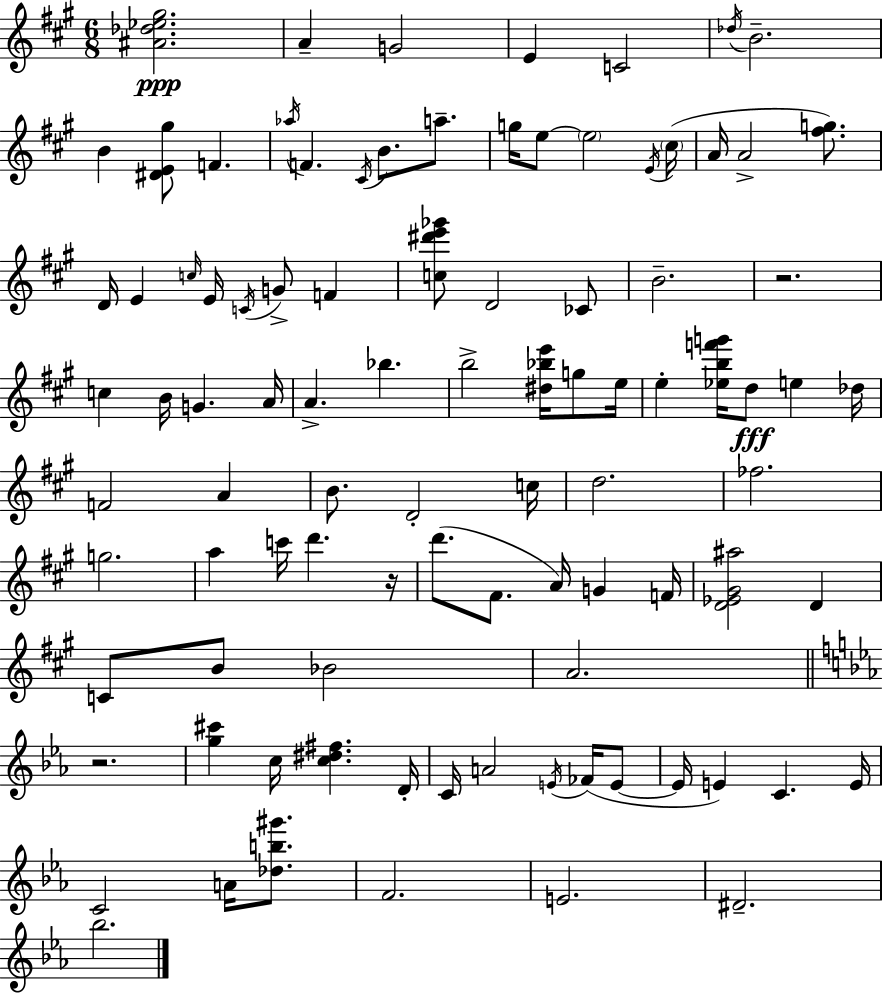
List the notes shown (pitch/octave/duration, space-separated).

[A#4,Db5,Eb5,G#5]/h. A4/q G4/h E4/q C4/h {Db5/s} B4/h. B4/q [D#4,E4,G#5]/e F4/q. {Ab5/s} F4/q. {C#4/s} B4/e. A5/e. G5/s E5/e E5/h {E4/s} C#5/s A4/s A4/h [F#5,G5]/e. D4/s E4/q {C5/s} E4/s {C4/s} G4/e F4/q [C5,D#6,E6,Gb6]/e D4/h Cb4/e B4/h. R/h. C5/q B4/s G4/q. A4/s A4/q. Bb5/q. B5/h [D#5,Bb5,E6]/s G5/e E5/s E5/q [Eb5,B5,F6,G6]/s D5/e E5/q Db5/s F4/h A4/q B4/e. D4/h C5/s D5/h. Fb5/h. G5/h. A5/q C6/s D6/q. R/s D6/e. F#4/e. A4/s G4/q F4/s [D4,Eb4,G#4,A#5]/h D4/q C4/e B4/e Bb4/h A4/h. R/h. [G5,C#6]/q C5/s [C5,D#5,F#5]/q. D4/s C4/s A4/h {E4/s} Fb4/s E4/e E4/s E4/q C4/q. E4/s C4/h A4/s [Db5,B5,G#6]/e. F4/h. E4/h. D#4/h. Bb5/h.